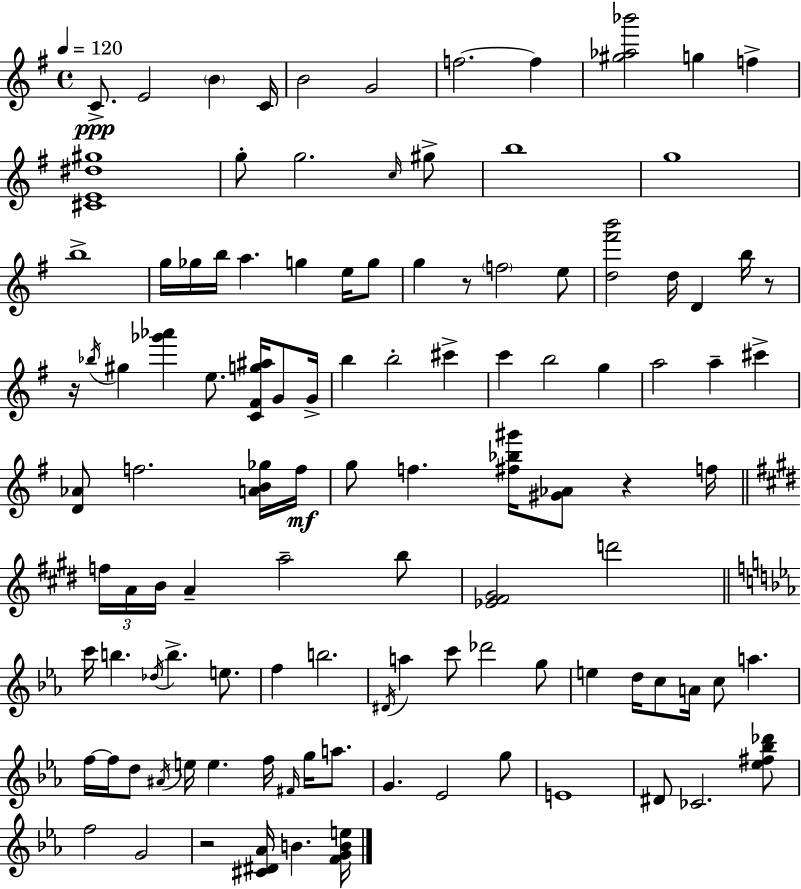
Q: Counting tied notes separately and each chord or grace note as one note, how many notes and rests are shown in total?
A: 111